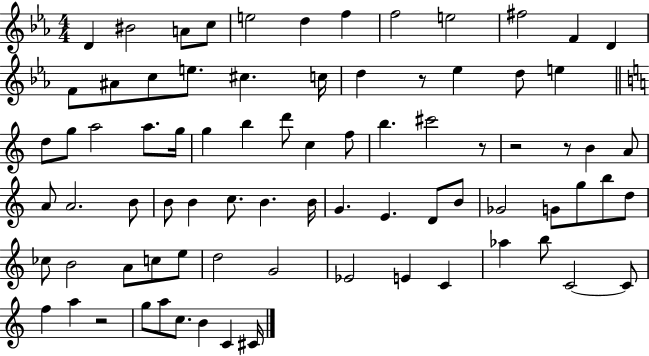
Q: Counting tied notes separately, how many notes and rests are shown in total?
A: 80